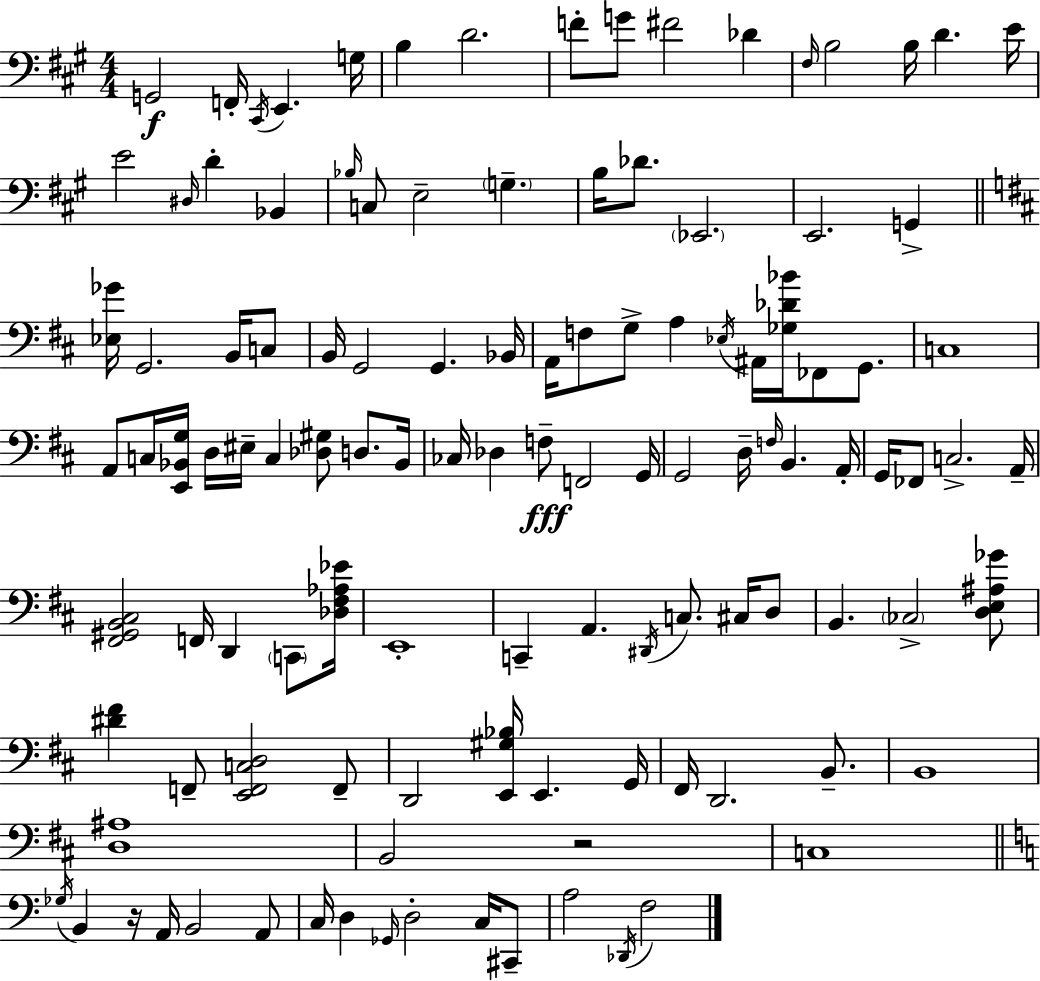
{
  \clef bass
  \numericTimeSignature
  \time 4/4
  \key a \major
  g,2\f f,16-. \acciaccatura { cis,16 } e,4. g16 | b4 d'2. | f'8-. g'8 fis'2 des'4 | \grace { fis16 } b2 b16 d'4. e'16 | \break e'2 \grace { dis16 } d'4-. bes,4 | \grace { bes16 } c8 e2-- \parenthesize g4.-- | b16 des'8. \parenthesize ees,2. | e,2. g,4-> | \break \bar "||" \break \key d \major <ees ges'>16 g,2. b,16 c8 | b,16 g,2 g,4. bes,16 | a,16 f8 g8-> a4 \acciaccatura { ees16 } ais,16 <ges des' bes'>16 fes,8 g,8. | c1 | \break a,8 c16 <e, bes, g>16 d16 eis16-- c4 <des gis>8 d8. bes,16 | ces16 des4 f8--\fff f,2 g,16 | g,2 d16-- \grace { f16 } b,4. a,16-. | g,16 fes,8 c2.-> a,16-- | \break <fis, gis, b, cis>2 f,16 d,4 \parenthesize c,8 <des fis aes ees'>16 | e,1-. | c,4-- a,4. \acciaccatura { dis,16 } c8. cis16 d8 | b,4. \parenthesize ces2-> <d e ais ges'>8 | \break <dis' fis'>4 f,8-- <e, f, c d>2 f,8-- | d,2 <e, gis bes>16 e,4. g,16 | fis,16 d,2. b,8.-- | b,1 | \break <d ais>1 | b,2 r2 | c1 | \bar "||" \break \key c \major \acciaccatura { ges16 } b,4 r16 a,16 b,2 a,8 | c16 d4 \grace { ges,16 } d2-. c16 cis,8-- | a2 \acciaccatura { des,16 } f2 | \bar "|."
}